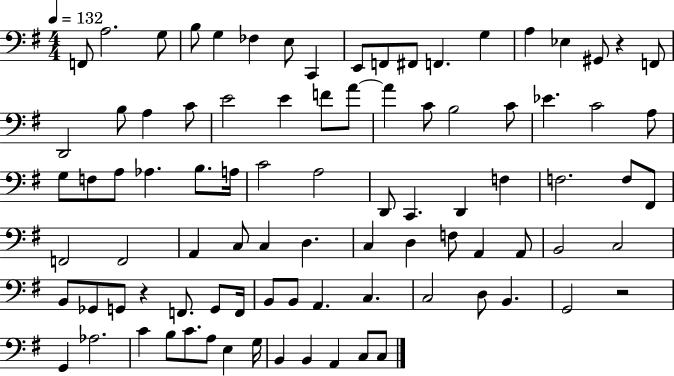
F2/e A3/h. G3/e B3/e G3/q Fb3/q E3/e C2/q E2/e F2/e F#2/e F2/q. G3/q A3/q Eb3/q G#2/e R/q F2/e D2/h B3/e A3/q C4/e E4/h E4/q F4/e A4/e A4/q C4/e B3/h C4/e Eb4/q. C4/h A3/e G3/e F3/e A3/e Ab3/q. B3/e. A3/s C4/h A3/h D2/e C2/q. D2/q F3/q F3/h. F3/e F#2/e F2/h F2/h A2/q C3/e C3/q D3/q. C3/q D3/q F3/e A2/q A2/e B2/h C3/h B2/e Gb2/e G2/e R/q F2/e. G2/e F2/s B2/e B2/e A2/q. C3/q. C3/h D3/e B2/q. G2/h R/h G2/q Ab3/h. C4/q B3/e C4/e. A3/e E3/q G3/s B2/q B2/q A2/q C3/e C3/e